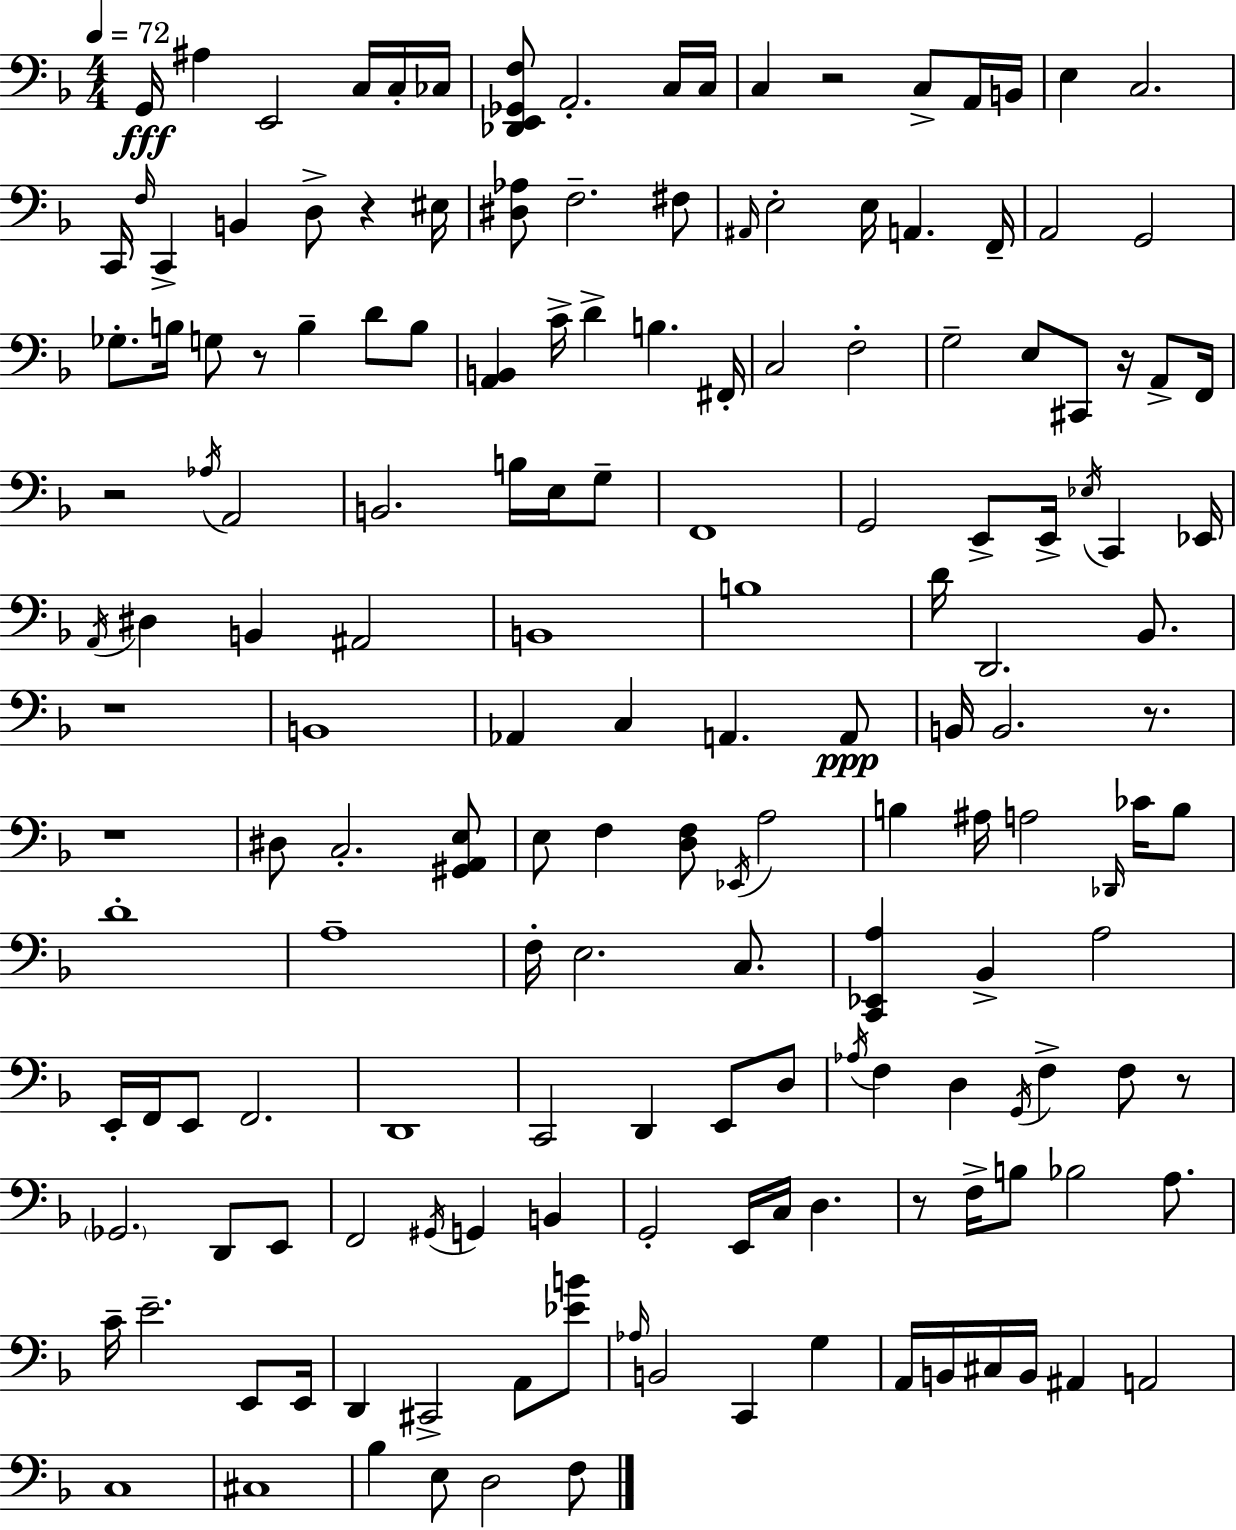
{
  \clef bass
  \numericTimeSignature
  \time 4/4
  \key d \minor
  \tempo 4 = 72
  g,16\fff ais4 e,2 c16 c16-. ces16 | <des, e, ges, f>8 a,2.-. c16 c16 | c4 r2 c8-> a,16 b,16 | e4 c2. | \break c,16 \grace { f16 } c,4-> b,4 d8-> r4 eis16 | <dis aes>8 f2.-- fis8 | \grace { ais,16 } e2-. e16 a,4. f,16-- | a,2 g,2 | \break ges8.-. b16 g8 r8 b4-- d'8 b8 | <a, b,>4 c'16-> d'4-> b4. fis,16-. | c2 f2-. | g2-- e8 cis,8 r16 a,8-> f,16 | \break r2 \acciaccatura { aes16 } a,2 | b,2. b16 e16 g8-- | f,1 | g,2 e,8-> e,16-> \acciaccatura { ees16 } c,4 ees,16 | \break \acciaccatura { a,16 } dis4 b,4 ais,2 | b,1 | b1 | d'16 d,2. bes,8. | \break r1 | b,1 | aes,4 c4 a,4. a,8\ppp | b,16 b,2. r8. | \break r1 | dis8 c2.-. <gis, a, e>8 | e8 f4 <d f>8 \acciaccatura { ees,16 } a2 | b4 ais16 a2 \grace { des,16 } ces'16 b8 | \break d'1-. | a1-- | f16-. e2. c8. | <c, ees, a>4 bes,4-> a2 | \break e,16-. f,16 e,8 f,2. | d,1 | c,2 d,4 e,8 d8 | \acciaccatura { aes16 } f4 d4 \acciaccatura { g,16 } f4-> f8 r8 | \break \parenthesize ges,2. d,8 e,8 | f,2 \acciaccatura { gis,16 } g,4 b,4 | g,2-. e,16 c16 d4. | r8 f16-> b8 bes2 a8. | \break c'16-- e'2.-- e,8 e,16 | d,4 cis,2-> a,8 <ees' b'>8 | \grace { aes16 } b,2 c,4 g4 | a,16 b,16 cis16 b,16 ais,4 a,2 | \break c1 | cis1 | bes4 e8 d2 f8 | \bar "|."
}